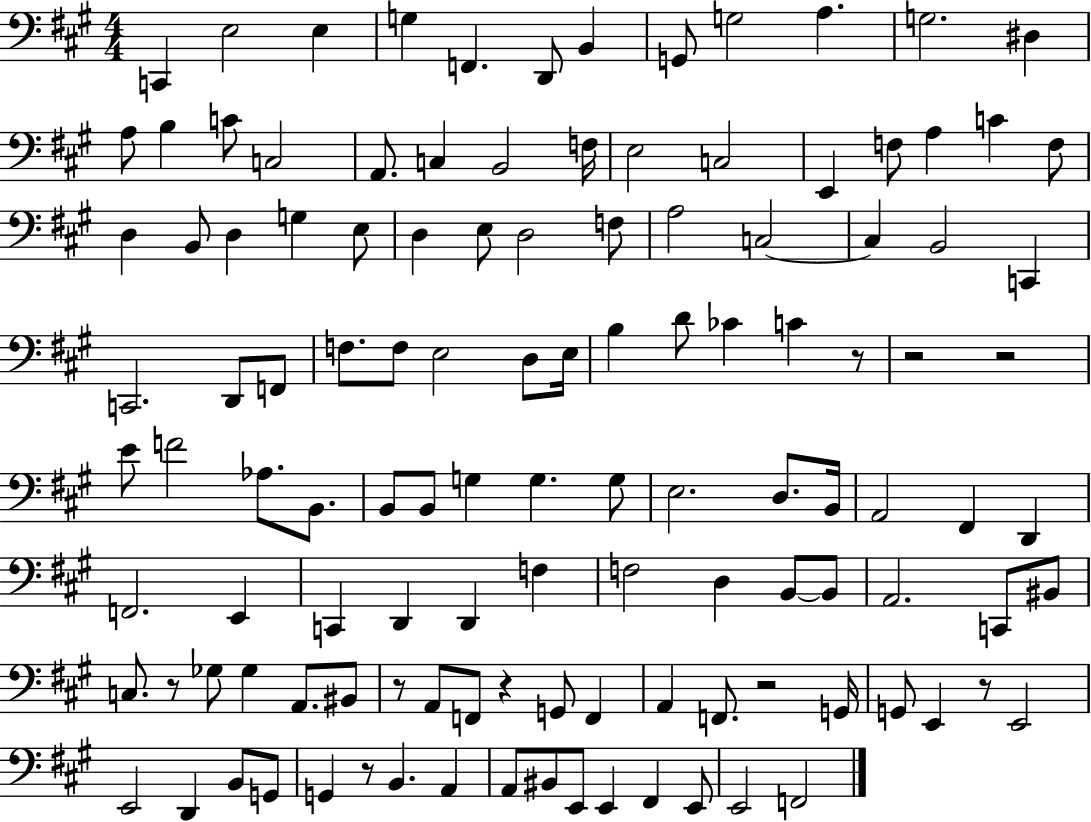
C2/q E3/h E3/q G3/q F2/q. D2/e B2/q G2/e G3/h A3/q. G3/h. D#3/q A3/e B3/q C4/e C3/h A2/e. C3/q B2/h F3/s E3/h C3/h E2/q F3/e A3/q C4/q F3/e D3/q B2/e D3/q G3/q E3/e D3/q E3/e D3/h F3/e A3/h C3/h C3/q B2/h C2/q C2/h. D2/e F2/e F3/e. F3/e E3/h D3/e E3/s B3/q D4/e Cb4/q C4/q R/e R/h R/h E4/e F4/h Ab3/e. B2/e. B2/e B2/e G3/q G3/q. G3/e E3/h. D3/e. B2/s A2/h F#2/q D2/q F2/h. E2/q C2/q D2/q D2/q F3/q F3/h D3/q B2/e B2/e A2/h. C2/e B#2/e C3/e. R/e Gb3/e Gb3/q A2/e. B#2/e R/e A2/e F2/e R/q G2/e F2/q A2/q F2/e. R/h G2/s G2/e E2/q R/e E2/h E2/h D2/q B2/e G2/e G2/q R/e B2/q. A2/q A2/e B#2/e E2/e E2/q F#2/q E2/e E2/h F2/h